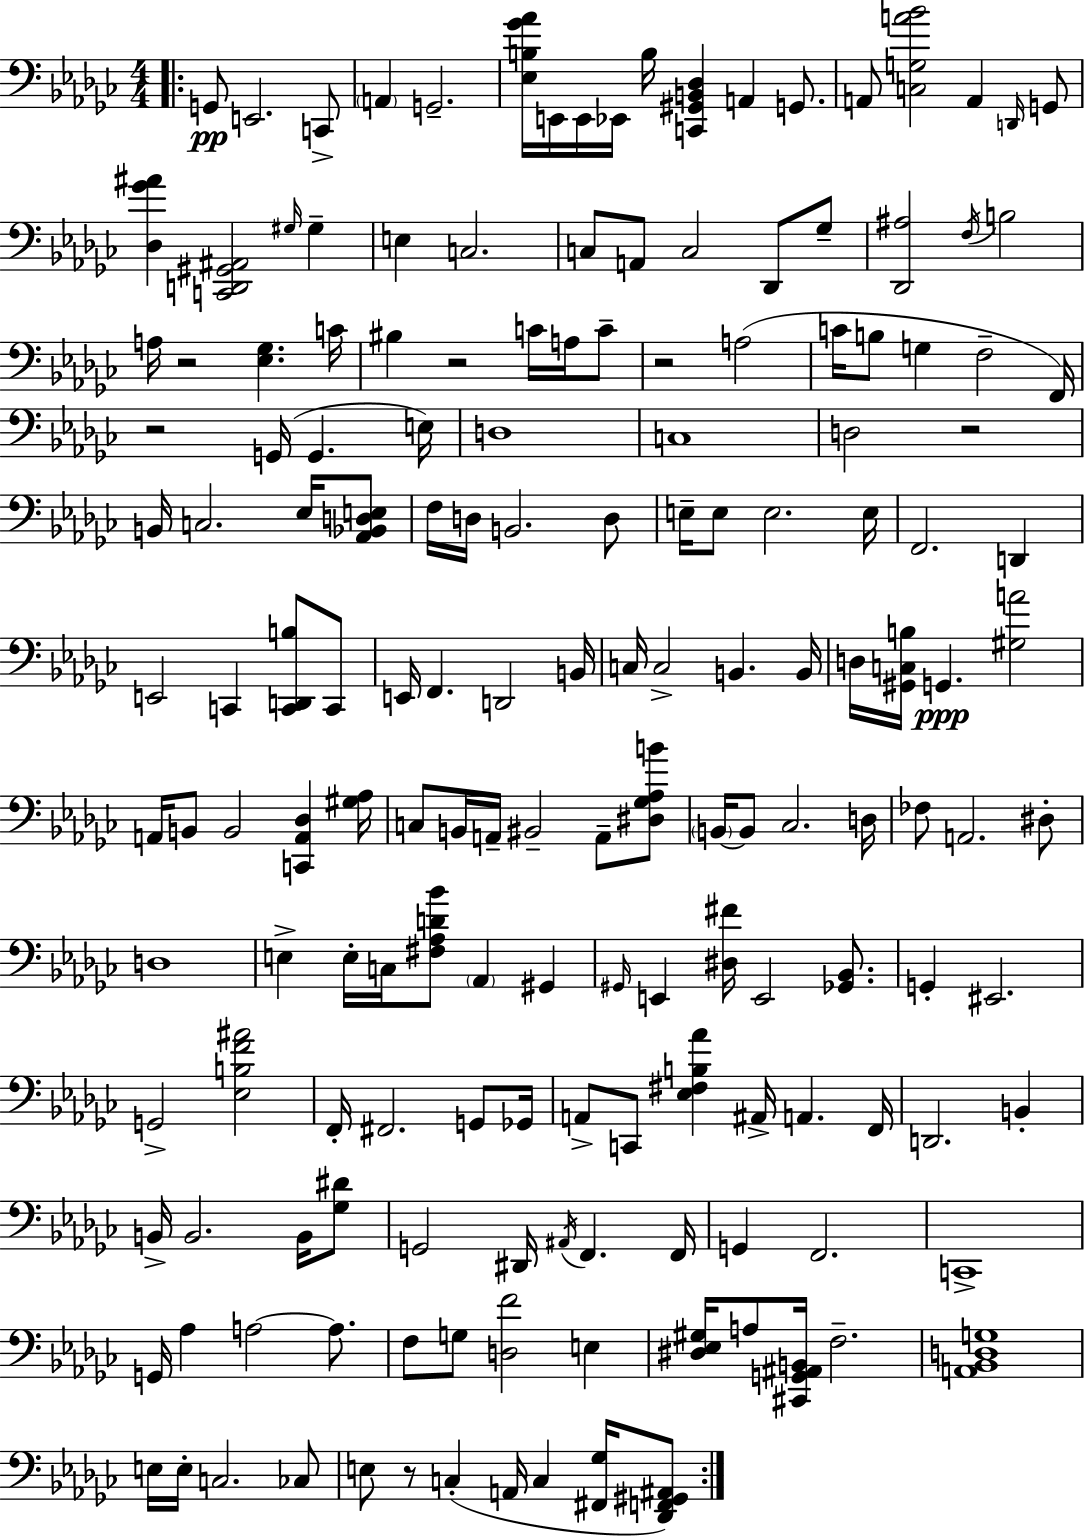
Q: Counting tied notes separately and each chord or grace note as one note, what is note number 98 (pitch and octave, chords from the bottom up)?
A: A2